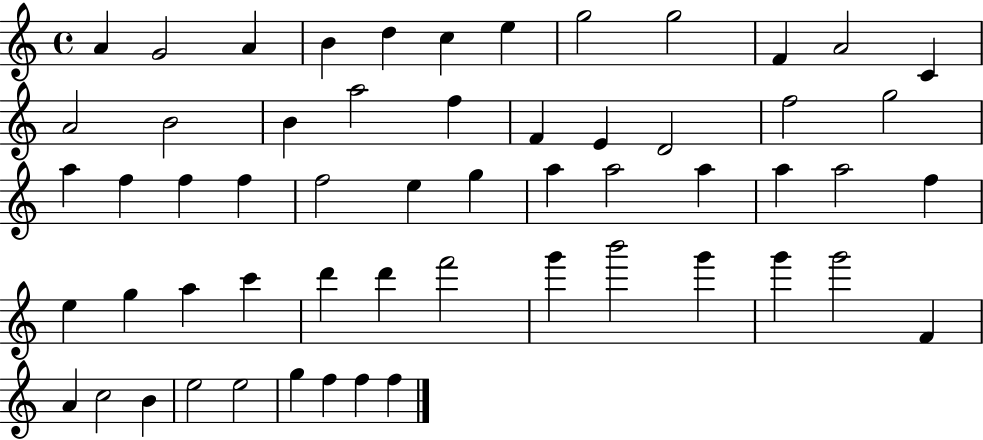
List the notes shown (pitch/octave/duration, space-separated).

A4/q G4/h A4/q B4/q D5/q C5/q E5/q G5/h G5/h F4/q A4/h C4/q A4/h B4/h B4/q A5/h F5/q F4/q E4/q D4/h F5/h G5/h A5/q F5/q F5/q F5/q F5/h E5/q G5/q A5/q A5/h A5/q A5/q A5/h F5/q E5/q G5/q A5/q C6/q D6/q D6/q F6/h G6/q B6/h G6/q G6/q G6/h F4/q A4/q C5/h B4/q E5/h E5/h G5/q F5/q F5/q F5/q